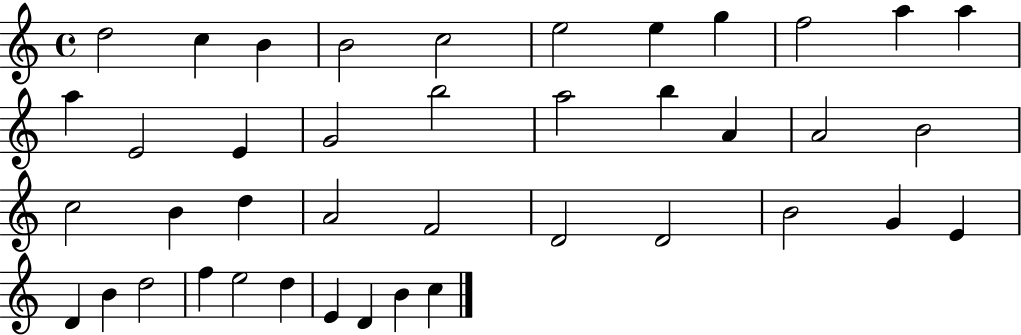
D5/h C5/q B4/q B4/h C5/h E5/h E5/q G5/q F5/h A5/q A5/q A5/q E4/h E4/q G4/h B5/h A5/h B5/q A4/q A4/h B4/h C5/h B4/q D5/q A4/h F4/h D4/h D4/h B4/h G4/q E4/q D4/q B4/q D5/h F5/q E5/h D5/q E4/q D4/q B4/q C5/q